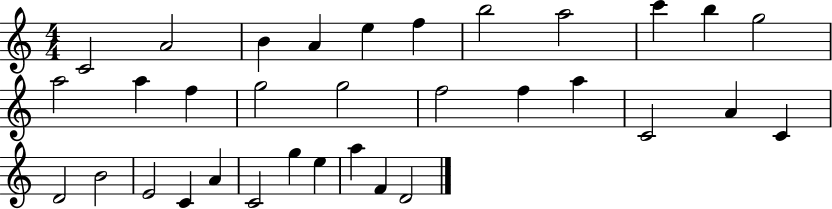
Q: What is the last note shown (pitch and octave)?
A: D4